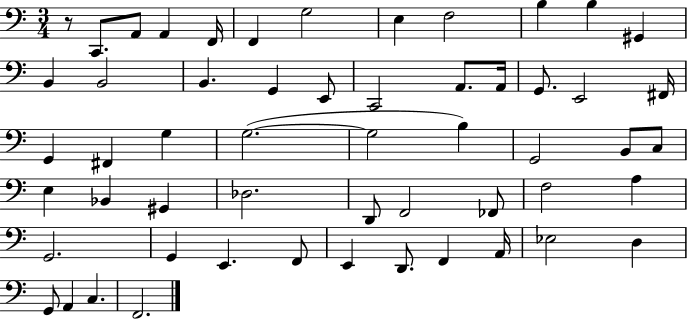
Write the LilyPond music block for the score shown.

{
  \clef bass
  \numericTimeSignature
  \time 3/4
  \key c \major
  r8 c,8. a,8 a,4 f,16 | f,4 g2 | e4 f2 | b4 b4 gis,4 | \break b,4 b,2 | b,4. g,4 e,8 | c,2 a,8. a,16 | g,8. e,2 fis,16 | \break g,4 fis,4 g4 | g2.~( | g2 b4) | g,2 b,8 c8 | \break e4 bes,4 gis,4 | des2. | d,8 f,2 fes,8 | f2 a4 | \break g,2. | g,4 e,4. f,8 | e,4 d,8. f,4 a,16 | ees2 d4 | \break g,8 a,4 c4. | f,2. | \bar "|."
}